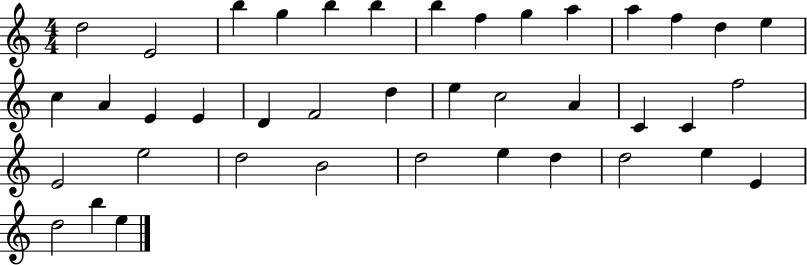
{
  \clef treble
  \numericTimeSignature
  \time 4/4
  \key c \major
  d''2 e'2 | b''4 g''4 b''4 b''4 | b''4 f''4 g''4 a''4 | a''4 f''4 d''4 e''4 | \break c''4 a'4 e'4 e'4 | d'4 f'2 d''4 | e''4 c''2 a'4 | c'4 c'4 f''2 | \break e'2 e''2 | d''2 b'2 | d''2 e''4 d''4 | d''2 e''4 e'4 | \break d''2 b''4 e''4 | \bar "|."
}